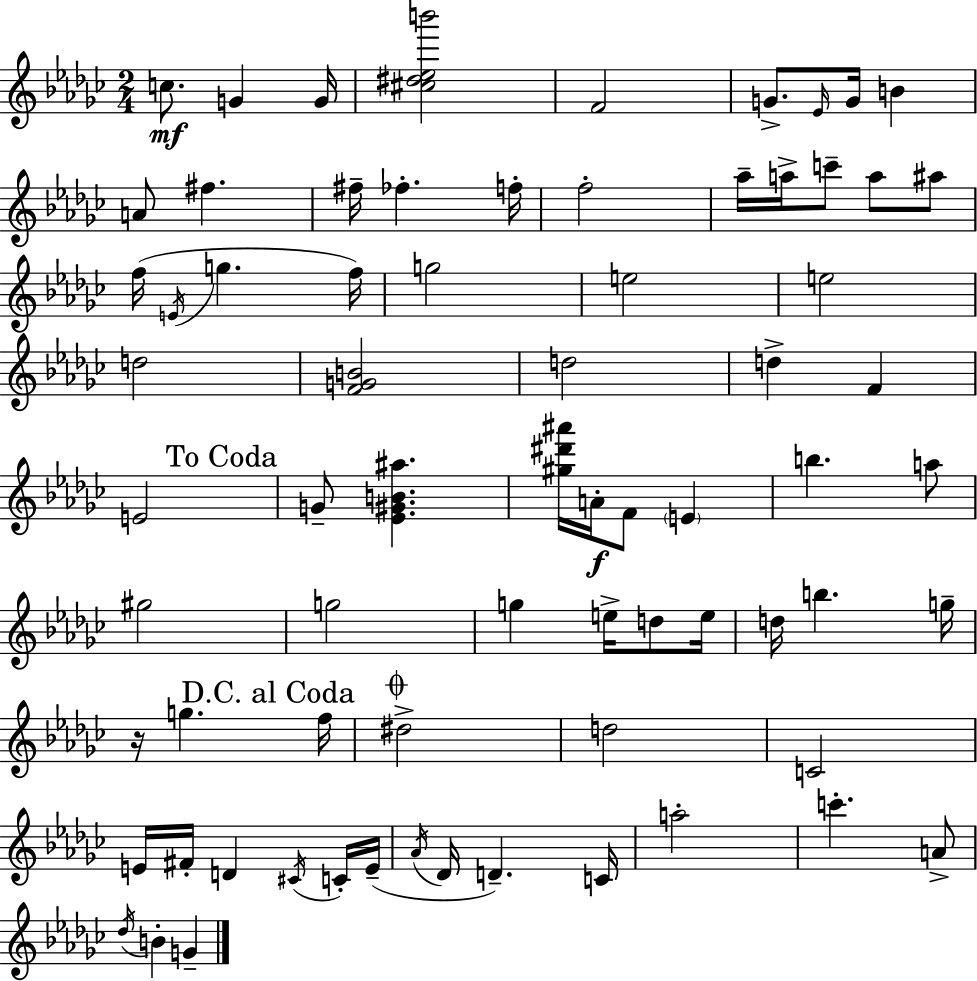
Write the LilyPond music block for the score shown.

{
  \clef treble
  \numericTimeSignature
  \time 2/4
  \key ees \minor
  c''8.\mf g'4 g'16 | <cis'' dis'' ees'' b'''>2 | f'2 | g'8.-> \grace { ees'16 } g'16 b'4 | \break a'8 fis''4. | fis''16-- fes''4.-. f''16-. | f''2-. | aes''16-- a''16-> c'''8-- a''8 ais''8 | \break f''16( \acciaccatura { e'16 } g''4. f''16) | g''2 | e''2 | e''2 | \break d''2 | <f' g' b'>2 | d''2 | d''4-> f'4 | \break e'2 | \once \override Score.RehearsalMark.break-visibility = #begin-of-line-invisible \once \override Score.RehearsalMark.self-alignment-X = #RIGHT \mark "To Coda" g'8-- <ees' gis' b' ais''>4. | <gis'' dis''' ais'''>16 a'16-.\f f'8 \parenthesize e'4 | b''4. a''8 | \break gis''2 | g''2 | g''4 e''16-> d''8 e''16 | d''16 b''4. g''16-- | \break r16 g''4. f''16 | \once \override Score.RehearsalMark.break-visibility = #begin-of-line-invisible \once \override Score.RehearsalMark.self-alignment-X = #RIGHT \mark "D.C. al Coda" <>^\markup { \musicglyph "scripts.coda" } dis''2-> | d''2 | c'2 | \break e'16 fis'16-. d'4 \acciaccatura { cis'16 } c'16-. e'16--( | \acciaccatura { aes'16 } des'16 d'4.--) c'16 | a''2-. | c'''4.-. a'8-> | \break \acciaccatura { des''16 } b'4-. g'4-- | \bar "|."
}